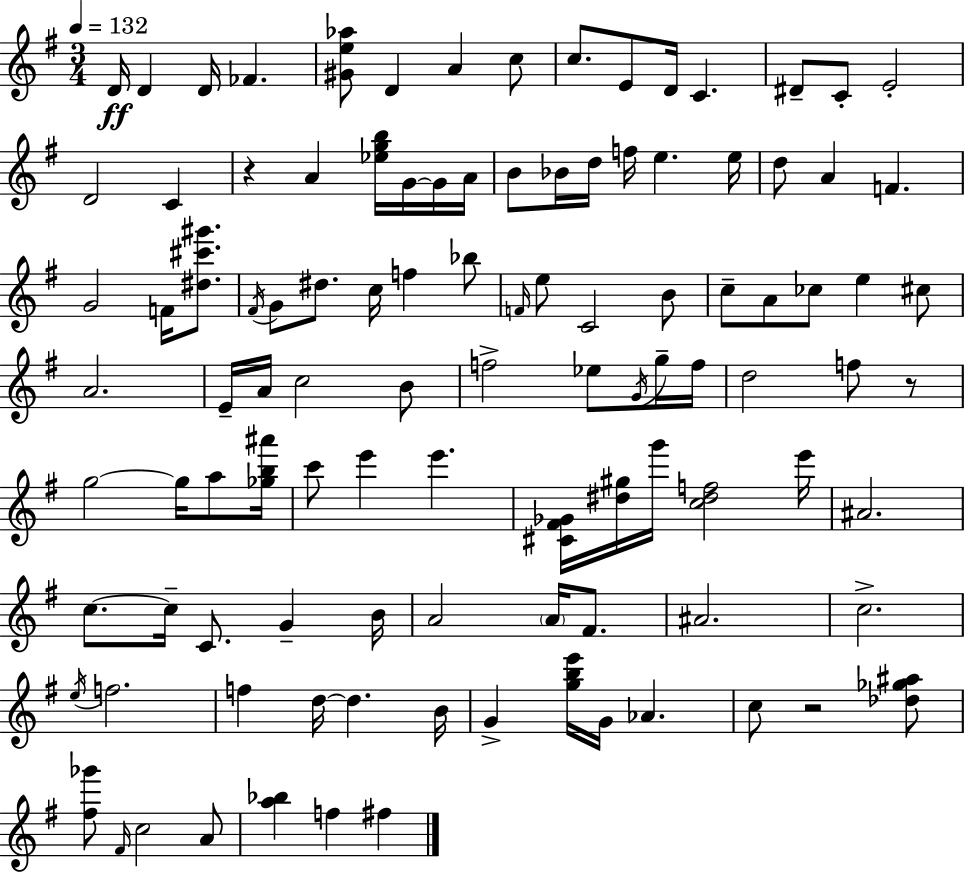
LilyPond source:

{
  \clef treble
  \numericTimeSignature
  \time 3/4
  \key e \minor
  \tempo 4 = 132
  d'16\ff d'4 d'16 fes'4. | <gis' e'' aes''>8 d'4 a'4 c''8 | c''8. e'8 d'16 c'4. | dis'8-- c'8-. e'2-. | \break d'2 c'4 | r4 a'4 <ees'' g'' b''>16 g'16~ g'16 a'16 | b'8 bes'16 d''16 f''16 e''4. e''16 | d''8 a'4 f'4. | \break g'2 f'16 <dis'' cis''' gis'''>8. | \acciaccatura { fis'16 } g'8 dis''8. c''16 f''4 bes''8 | \grace { f'16 } e''8 c'2 b'8 | c''8-- a'8 ces''8 e''4 cis''8 | \break a'2. | e'16-- a'16 c''2 b'8 | f''2-> ees''8 \acciaccatura { g'16 } g''16-- f''16 | d''2 f''8 r8 | \break g''2~ g''16 a''8 <ges'' b'' ais'''>16 | c'''8 e'''4 e'''4. | <cis' fis' ges'>16 <dis'' gis''>16 g'''16 <c'' dis'' f''>2 e'''16 | ais'2. | \break c''8.~ c''16-- c'8. g'4-- b'16 | a'2 \parenthesize a'16 fis'8. | ais'2. | c''2.-> | \break \acciaccatura { e''16 } f''2. | f''4 d''16~ d''4. b'16 | g'4-> <g'' b'' e'''>16 g'16 aes'4. | c''8 r2 <des'' ges'' ais''>8 | \break <fis'' ges'''>8 \grace { fis'16 } c''2 a'8 | <a'' bes''>4 f''4 fis''4 | \bar "|."
}